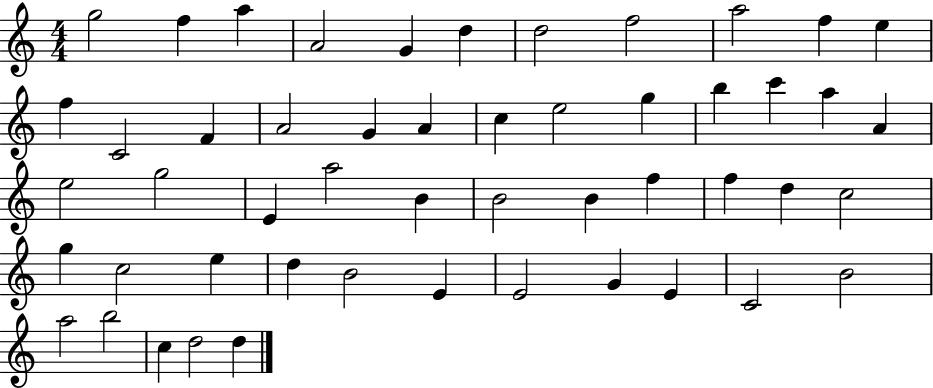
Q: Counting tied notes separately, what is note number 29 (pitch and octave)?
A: B4